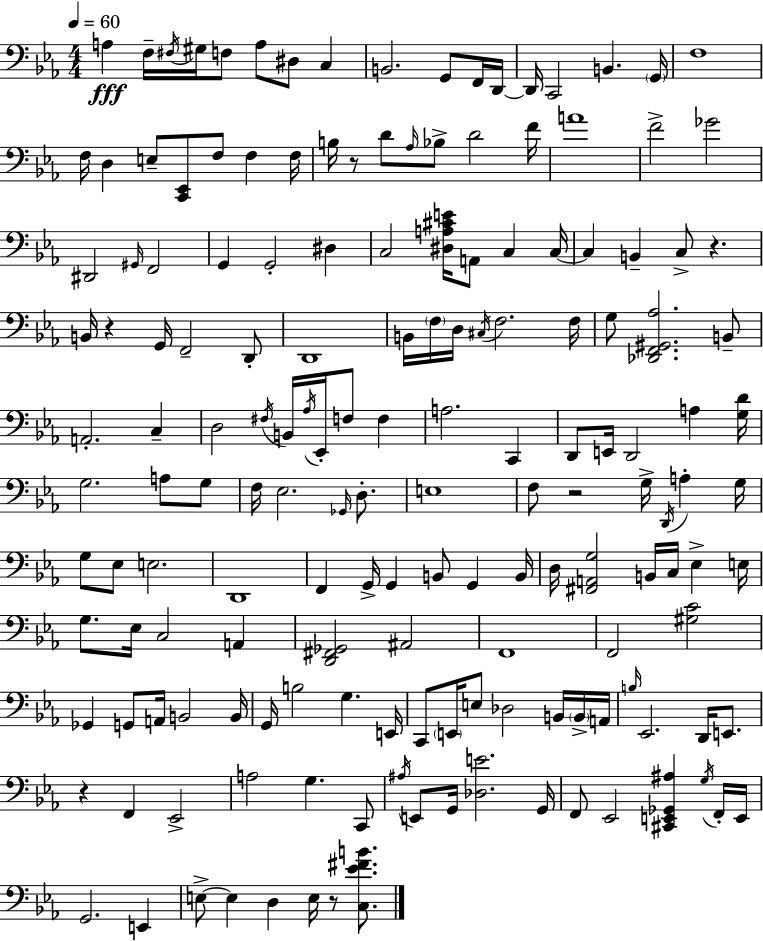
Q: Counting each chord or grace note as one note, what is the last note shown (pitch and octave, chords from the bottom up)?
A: [C3,Eb4,F#4,B4]